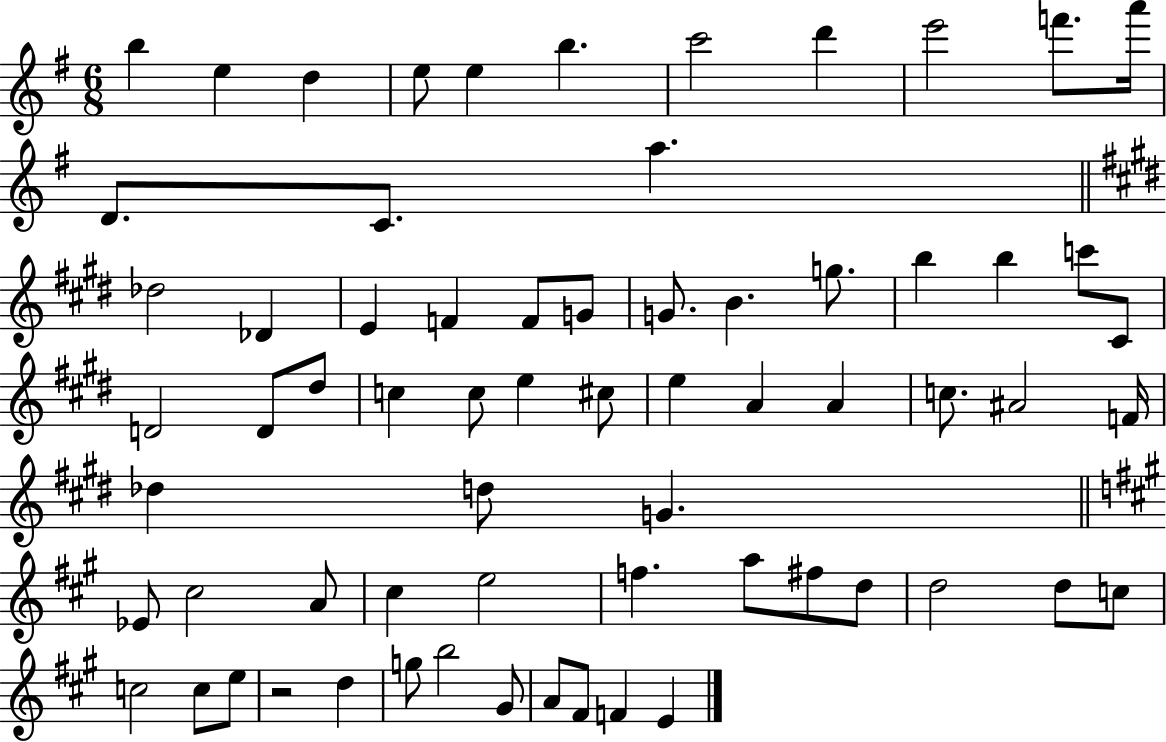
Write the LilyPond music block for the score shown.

{
  \clef treble
  \numericTimeSignature
  \time 6/8
  \key g \major
  b''4 e''4 d''4 | e''8 e''4 b''4. | c'''2 d'''4 | e'''2 f'''8. a'''16 | \break d'8. c'8. a''4. | \bar "||" \break \key e \major des''2 des'4 | e'4 f'4 f'8 g'8 | g'8. b'4. g''8. | b''4 b''4 c'''8 cis'8 | \break d'2 d'8 dis''8 | c''4 c''8 e''4 cis''8 | e''4 a'4 a'4 | c''8. ais'2 f'16 | \break des''4 d''8 g'4. | \bar "||" \break \key a \major ees'8 cis''2 a'8 | cis''4 e''2 | f''4. a''8 fis''8 d''8 | d''2 d''8 c''8 | \break c''2 c''8 e''8 | r2 d''4 | g''8 b''2 gis'8 | a'8 fis'8 f'4 e'4 | \break \bar "|."
}